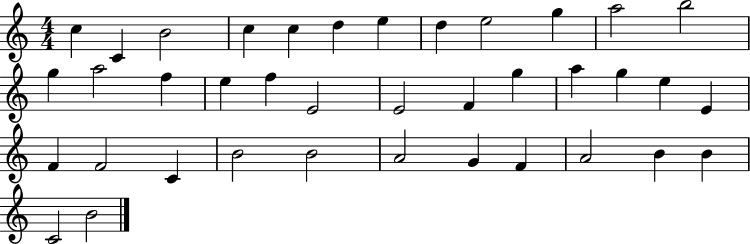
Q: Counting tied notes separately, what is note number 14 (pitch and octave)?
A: A5